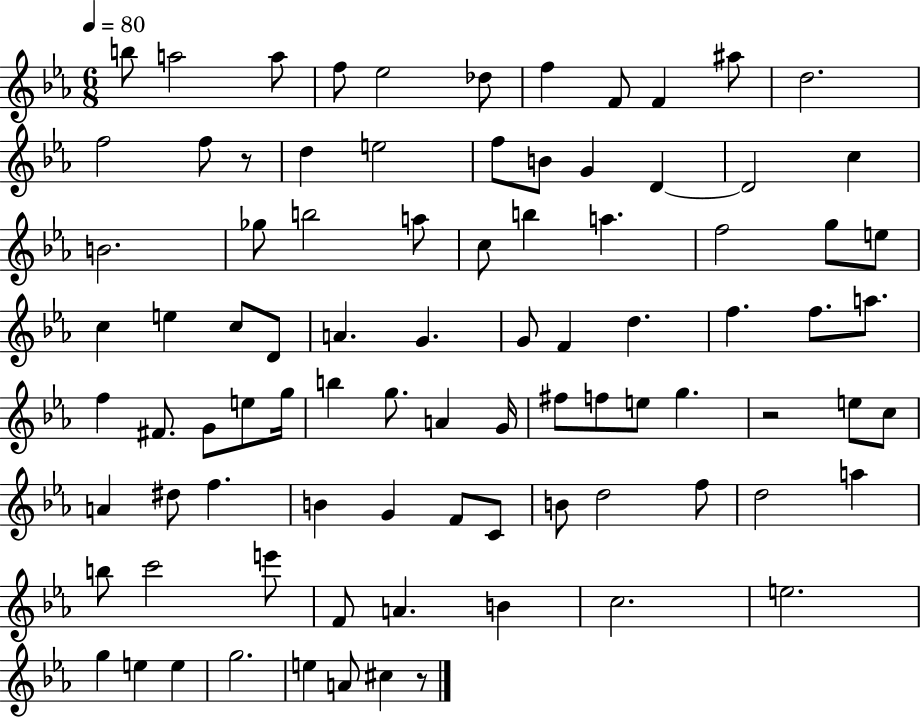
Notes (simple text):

B5/e A5/h A5/e F5/e Eb5/h Db5/e F5/q F4/e F4/q A#5/e D5/h. F5/h F5/e R/e D5/q E5/h F5/e B4/e G4/q D4/q D4/h C5/q B4/h. Gb5/e B5/h A5/e C5/e B5/q A5/q. F5/h G5/e E5/e C5/q E5/q C5/e D4/e A4/q. G4/q. G4/e F4/q D5/q. F5/q. F5/e. A5/e. F5/q F#4/e. G4/e E5/e G5/s B5/q G5/e. A4/q G4/s F#5/e F5/e E5/e G5/q. R/h E5/e C5/e A4/q D#5/e F5/q. B4/q G4/q F4/e C4/e B4/e D5/h F5/e D5/h A5/q B5/e C6/h E6/e F4/e A4/q. B4/q C5/h. E5/h. G5/q E5/q E5/q G5/h. E5/q A4/e C#5/q R/e